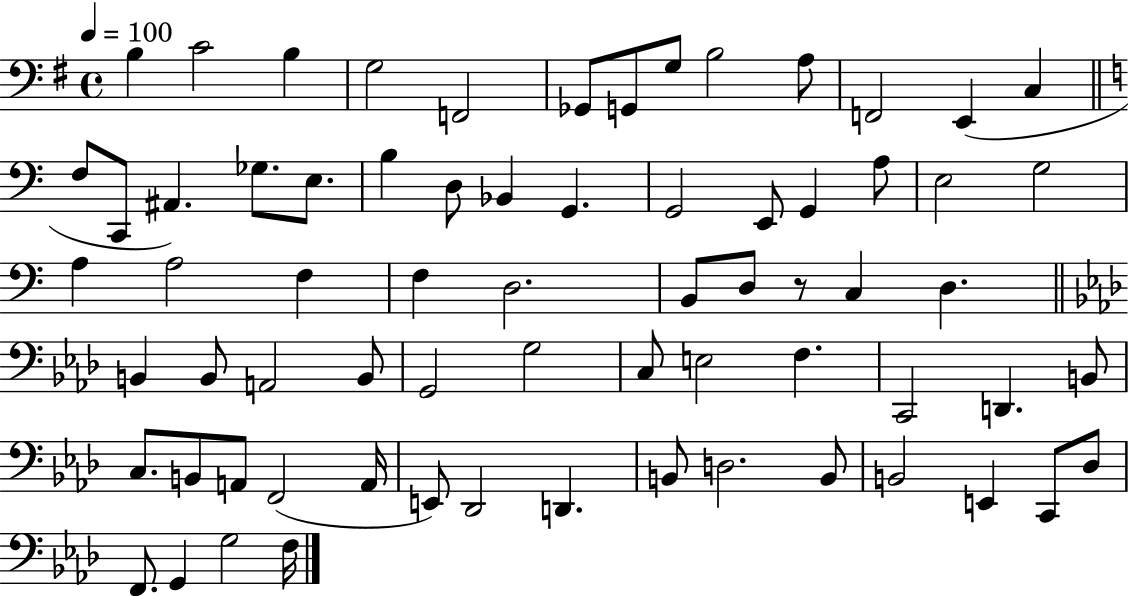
{
  \clef bass
  \time 4/4
  \defaultTimeSignature
  \key g \major
  \tempo 4 = 100
  b4 c'2 b4 | g2 f,2 | ges,8 g,8 g8 b2 a8 | f,2 e,4( c4 | \break \bar "||" \break \key a \minor f8 c,8 ais,4.) ges8. e8. | b4 d8 bes,4 g,4. | g,2 e,8 g,4 a8 | e2 g2 | \break a4 a2 f4 | f4 d2. | b,8 d8 r8 c4 d4. | \bar "||" \break \key f \minor b,4 b,8 a,2 b,8 | g,2 g2 | c8 e2 f4. | c,2 d,4. b,8 | \break c8. b,8 a,8 f,2( a,16 | e,8) des,2 d,4. | b,8 d2. b,8 | b,2 e,4 c,8 des8 | \break f,8. g,4 g2 f16 | \bar "|."
}